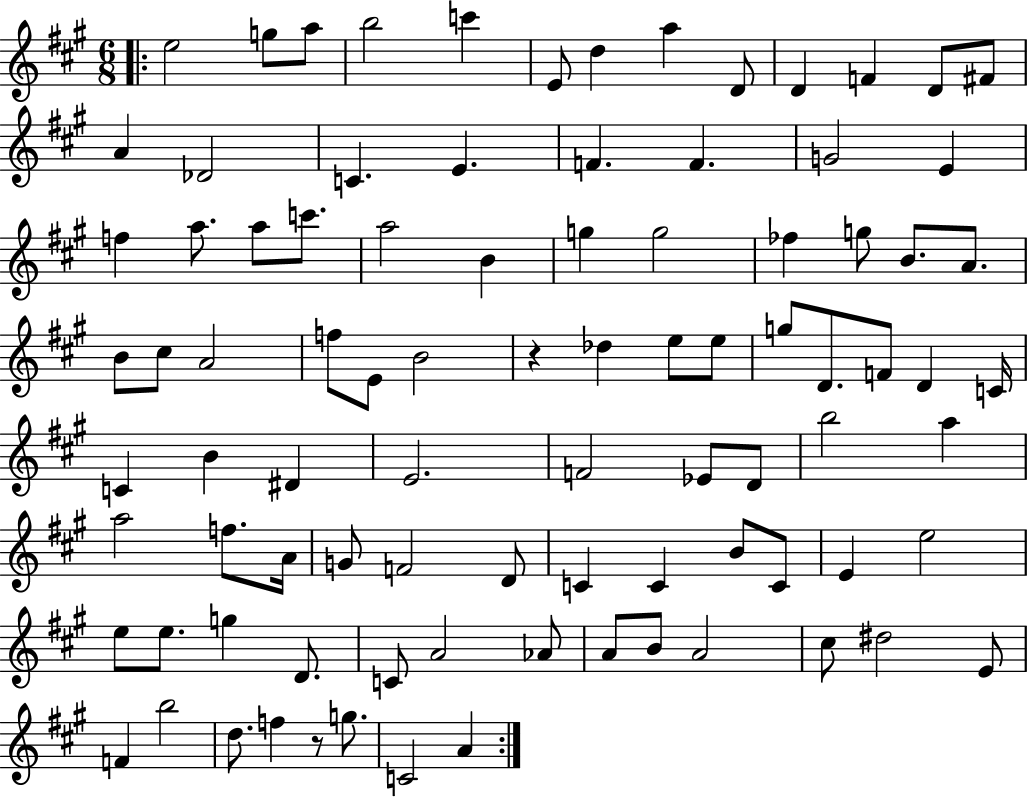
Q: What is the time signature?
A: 6/8